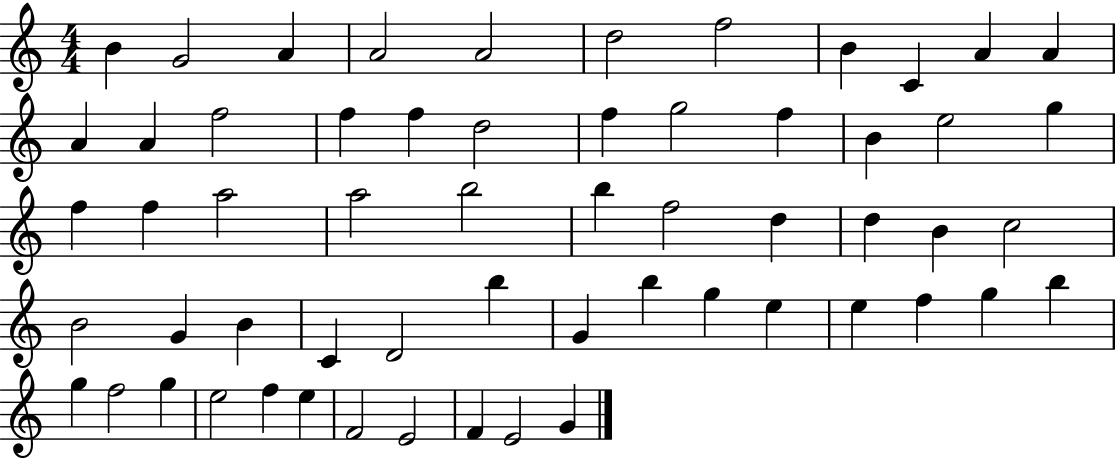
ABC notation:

X:1
T:
M:4/4
L:1/8
K:C
B2 G4 A2 | A4 A4 | d4 f4 | B2 C2 A2 A2 |
A2 A2 f4 | f2 f2 d4 | f2 g4 f2 | B2 e4 g2 |
f2 f2 a4 | a4 b4 | b2 f4 d2 | d2 B2 c4 |
B4 G2 B2 | C2 D4 b2 | G2 b2 g2 e2 | e2 f2 g2 b2 |
g2 f4 g2 | e4 f2 e2 | F4 E4 | F2 E4 G2 |]